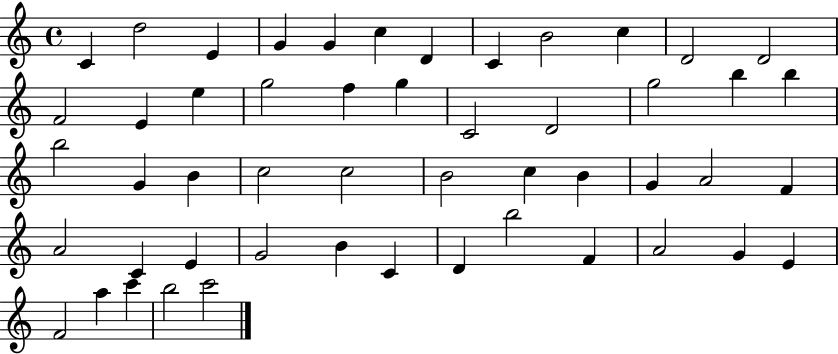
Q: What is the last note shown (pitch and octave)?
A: C6